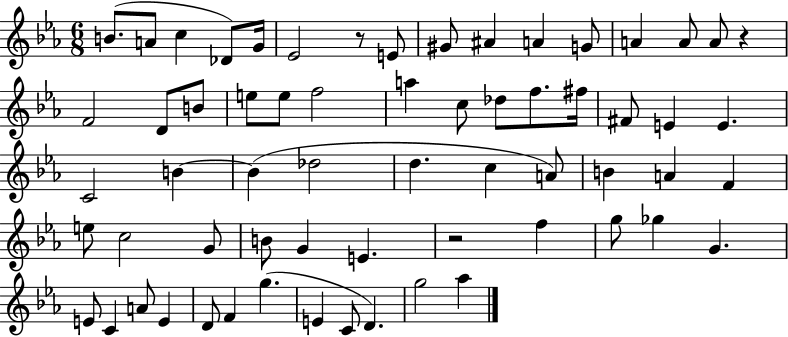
B4/e. A4/e C5/q Db4/e G4/s Eb4/h R/e E4/e G#4/e A#4/q A4/q G4/e A4/q A4/e A4/e R/q F4/h D4/e B4/e E5/e E5/e F5/h A5/q C5/e Db5/e F5/e. F#5/s F#4/e E4/q E4/q. C4/h B4/q B4/q Db5/h D5/q. C5/q A4/e B4/q A4/q F4/q E5/e C5/h G4/e B4/e G4/q E4/q. R/h F5/q G5/e Gb5/q G4/q. E4/e C4/q A4/e E4/q D4/e F4/q G5/q. E4/q C4/e D4/q. G5/h Ab5/q